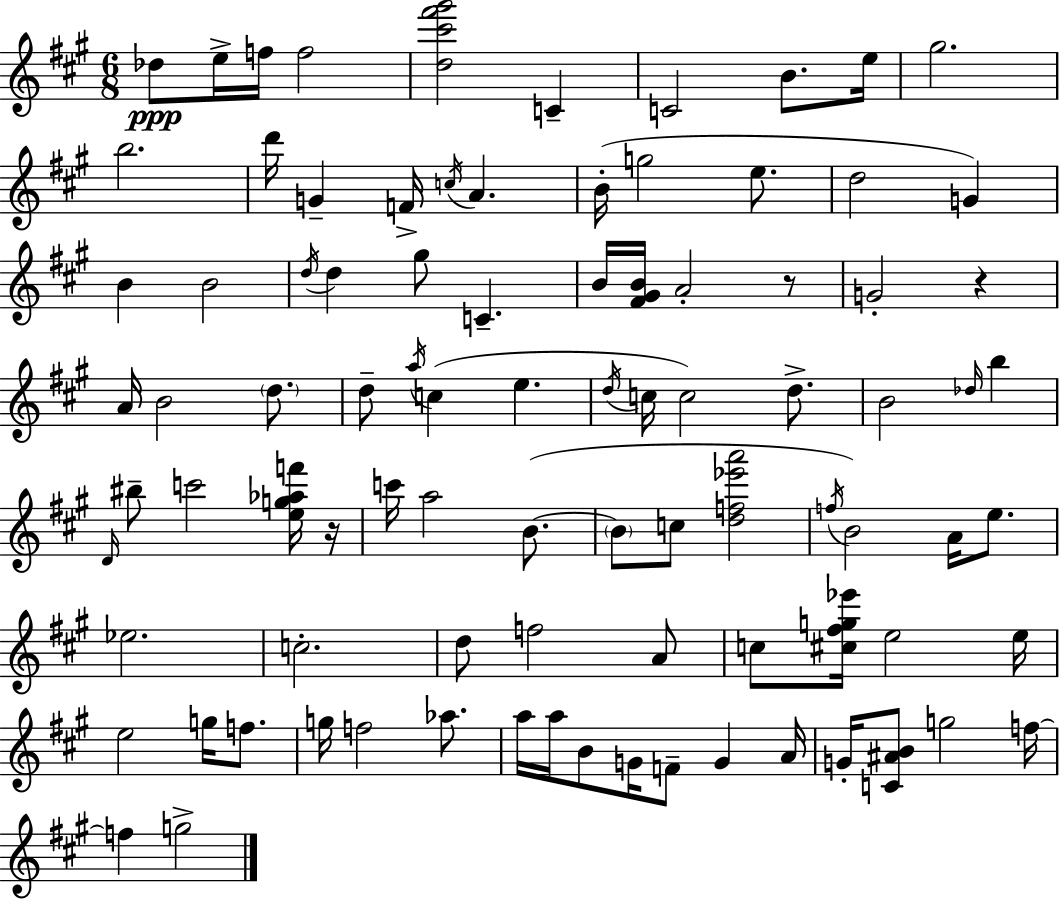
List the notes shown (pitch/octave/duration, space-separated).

Db5/e E5/s F5/s F5/h [D5,C#6,F#6,G#6]/h C4/q C4/h B4/e. E5/s G#5/h. B5/h. D6/s G4/q F4/s {C5/s} A4/q. B4/s G5/h E5/e. D5/h G4/q B4/q B4/h {D5/s} D5/q G#5/e C4/q. B4/s [F#4,G#4,B4]/s A4/h R/e G4/h R/q A4/s B4/h D5/e. D5/e {A5/s} C5/q E5/q. {D5/s} C5/s C5/h D5/e. B4/h {Db5/s} B5/q {D4/s} B#5/e C6/h [E5,G5,Ab5,F6]/s R/s C6/s A5/h B4/e. B4/e C5/e [D5,F5,Eb6,A6]/h {F5/s} B4/h A4/s E5/e. Eb5/h. C5/h. D5/e F5/h A4/e C5/e [C#5,F#5,G5,Eb6]/s E5/h E5/s E5/h G5/s F5/e. G5/s F5/h Ab5/e. A5/s A5/s B4/e G4/s F4/e G4/q A4/s G4/s [C4,A#4,B4]/e G5/h F5/s F5/q G5/h